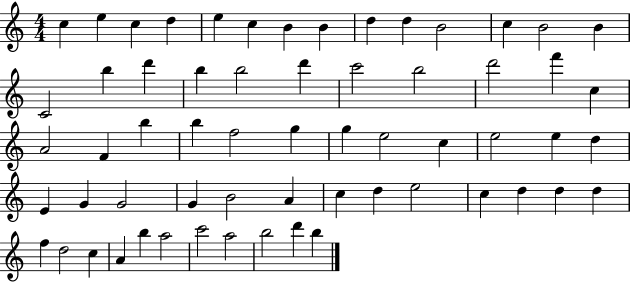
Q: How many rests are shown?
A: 0